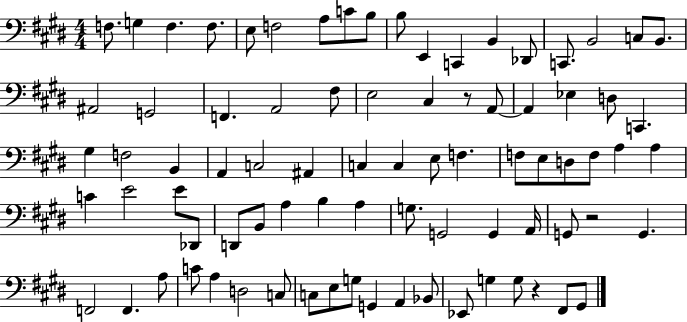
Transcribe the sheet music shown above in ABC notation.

X:1
T:
M:4/4
L:1/8
K:E clef=bass
=F,3/2 =G,2 =F,3 =F,3/2 | E, =F,4 A, =C B, | B, E,,2 =C,,2 B,,2 _D,, | =C,,3/2 B,,4 =C, B,,3/2 |
^A,,4 =G,,4 | =F,,3 A,,4 ^F, | E,4 C,2 z A,,- | A,,2 _E,2 =D, =C,,3 |
G,2 =F,4 B,,2 | A,,2 =C,4 ^A,,2 | =C,2 =C,2 E, =F,3 | =F, E, =D, =F, A,2 A,2 |
=C2 E4 E _D,, | =D,, B,, A,2 B,2 A,2 | =G,3/2 =G,,4 =G,,2 A,,/2 | =G,, z4 =G,,3 |
=F,,4 =F,,3 A, | =C A,2 =D,4 =C, | =C, E, =G, =G,,2 A,,2 _B,, | _E,, =G,2 =G, z2 F,, ^G,, |]